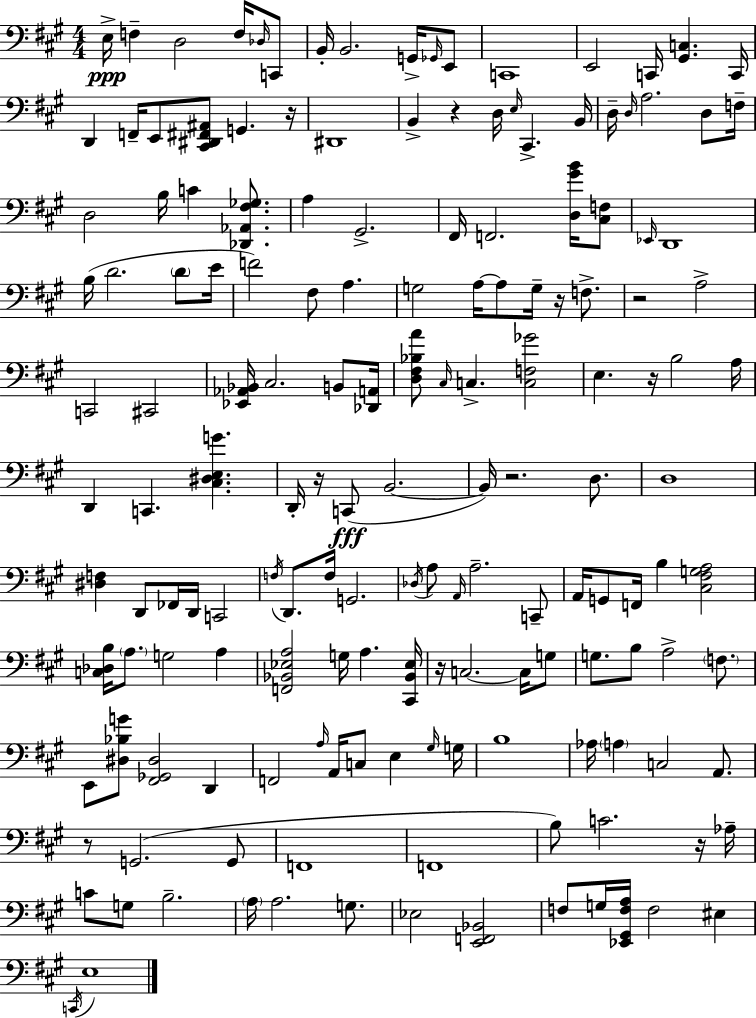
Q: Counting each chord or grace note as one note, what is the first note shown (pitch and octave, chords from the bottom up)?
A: E3